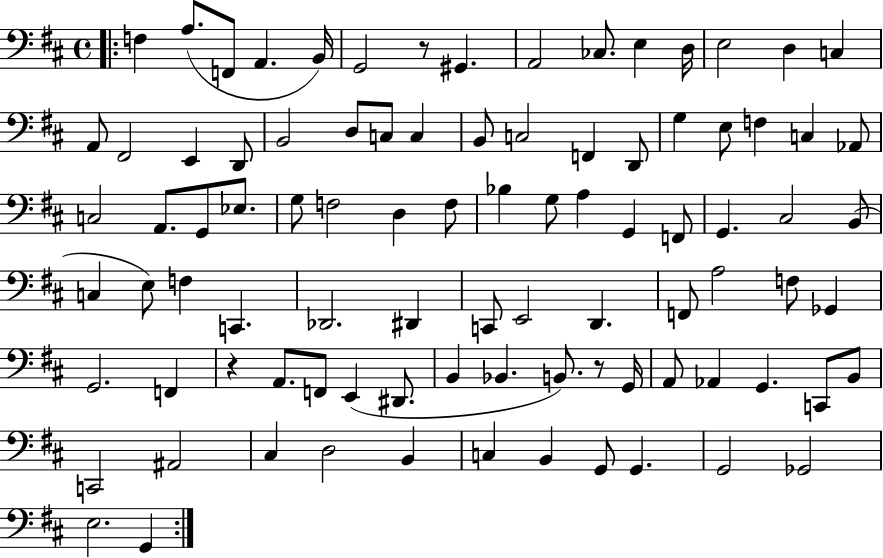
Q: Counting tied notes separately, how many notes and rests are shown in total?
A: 91